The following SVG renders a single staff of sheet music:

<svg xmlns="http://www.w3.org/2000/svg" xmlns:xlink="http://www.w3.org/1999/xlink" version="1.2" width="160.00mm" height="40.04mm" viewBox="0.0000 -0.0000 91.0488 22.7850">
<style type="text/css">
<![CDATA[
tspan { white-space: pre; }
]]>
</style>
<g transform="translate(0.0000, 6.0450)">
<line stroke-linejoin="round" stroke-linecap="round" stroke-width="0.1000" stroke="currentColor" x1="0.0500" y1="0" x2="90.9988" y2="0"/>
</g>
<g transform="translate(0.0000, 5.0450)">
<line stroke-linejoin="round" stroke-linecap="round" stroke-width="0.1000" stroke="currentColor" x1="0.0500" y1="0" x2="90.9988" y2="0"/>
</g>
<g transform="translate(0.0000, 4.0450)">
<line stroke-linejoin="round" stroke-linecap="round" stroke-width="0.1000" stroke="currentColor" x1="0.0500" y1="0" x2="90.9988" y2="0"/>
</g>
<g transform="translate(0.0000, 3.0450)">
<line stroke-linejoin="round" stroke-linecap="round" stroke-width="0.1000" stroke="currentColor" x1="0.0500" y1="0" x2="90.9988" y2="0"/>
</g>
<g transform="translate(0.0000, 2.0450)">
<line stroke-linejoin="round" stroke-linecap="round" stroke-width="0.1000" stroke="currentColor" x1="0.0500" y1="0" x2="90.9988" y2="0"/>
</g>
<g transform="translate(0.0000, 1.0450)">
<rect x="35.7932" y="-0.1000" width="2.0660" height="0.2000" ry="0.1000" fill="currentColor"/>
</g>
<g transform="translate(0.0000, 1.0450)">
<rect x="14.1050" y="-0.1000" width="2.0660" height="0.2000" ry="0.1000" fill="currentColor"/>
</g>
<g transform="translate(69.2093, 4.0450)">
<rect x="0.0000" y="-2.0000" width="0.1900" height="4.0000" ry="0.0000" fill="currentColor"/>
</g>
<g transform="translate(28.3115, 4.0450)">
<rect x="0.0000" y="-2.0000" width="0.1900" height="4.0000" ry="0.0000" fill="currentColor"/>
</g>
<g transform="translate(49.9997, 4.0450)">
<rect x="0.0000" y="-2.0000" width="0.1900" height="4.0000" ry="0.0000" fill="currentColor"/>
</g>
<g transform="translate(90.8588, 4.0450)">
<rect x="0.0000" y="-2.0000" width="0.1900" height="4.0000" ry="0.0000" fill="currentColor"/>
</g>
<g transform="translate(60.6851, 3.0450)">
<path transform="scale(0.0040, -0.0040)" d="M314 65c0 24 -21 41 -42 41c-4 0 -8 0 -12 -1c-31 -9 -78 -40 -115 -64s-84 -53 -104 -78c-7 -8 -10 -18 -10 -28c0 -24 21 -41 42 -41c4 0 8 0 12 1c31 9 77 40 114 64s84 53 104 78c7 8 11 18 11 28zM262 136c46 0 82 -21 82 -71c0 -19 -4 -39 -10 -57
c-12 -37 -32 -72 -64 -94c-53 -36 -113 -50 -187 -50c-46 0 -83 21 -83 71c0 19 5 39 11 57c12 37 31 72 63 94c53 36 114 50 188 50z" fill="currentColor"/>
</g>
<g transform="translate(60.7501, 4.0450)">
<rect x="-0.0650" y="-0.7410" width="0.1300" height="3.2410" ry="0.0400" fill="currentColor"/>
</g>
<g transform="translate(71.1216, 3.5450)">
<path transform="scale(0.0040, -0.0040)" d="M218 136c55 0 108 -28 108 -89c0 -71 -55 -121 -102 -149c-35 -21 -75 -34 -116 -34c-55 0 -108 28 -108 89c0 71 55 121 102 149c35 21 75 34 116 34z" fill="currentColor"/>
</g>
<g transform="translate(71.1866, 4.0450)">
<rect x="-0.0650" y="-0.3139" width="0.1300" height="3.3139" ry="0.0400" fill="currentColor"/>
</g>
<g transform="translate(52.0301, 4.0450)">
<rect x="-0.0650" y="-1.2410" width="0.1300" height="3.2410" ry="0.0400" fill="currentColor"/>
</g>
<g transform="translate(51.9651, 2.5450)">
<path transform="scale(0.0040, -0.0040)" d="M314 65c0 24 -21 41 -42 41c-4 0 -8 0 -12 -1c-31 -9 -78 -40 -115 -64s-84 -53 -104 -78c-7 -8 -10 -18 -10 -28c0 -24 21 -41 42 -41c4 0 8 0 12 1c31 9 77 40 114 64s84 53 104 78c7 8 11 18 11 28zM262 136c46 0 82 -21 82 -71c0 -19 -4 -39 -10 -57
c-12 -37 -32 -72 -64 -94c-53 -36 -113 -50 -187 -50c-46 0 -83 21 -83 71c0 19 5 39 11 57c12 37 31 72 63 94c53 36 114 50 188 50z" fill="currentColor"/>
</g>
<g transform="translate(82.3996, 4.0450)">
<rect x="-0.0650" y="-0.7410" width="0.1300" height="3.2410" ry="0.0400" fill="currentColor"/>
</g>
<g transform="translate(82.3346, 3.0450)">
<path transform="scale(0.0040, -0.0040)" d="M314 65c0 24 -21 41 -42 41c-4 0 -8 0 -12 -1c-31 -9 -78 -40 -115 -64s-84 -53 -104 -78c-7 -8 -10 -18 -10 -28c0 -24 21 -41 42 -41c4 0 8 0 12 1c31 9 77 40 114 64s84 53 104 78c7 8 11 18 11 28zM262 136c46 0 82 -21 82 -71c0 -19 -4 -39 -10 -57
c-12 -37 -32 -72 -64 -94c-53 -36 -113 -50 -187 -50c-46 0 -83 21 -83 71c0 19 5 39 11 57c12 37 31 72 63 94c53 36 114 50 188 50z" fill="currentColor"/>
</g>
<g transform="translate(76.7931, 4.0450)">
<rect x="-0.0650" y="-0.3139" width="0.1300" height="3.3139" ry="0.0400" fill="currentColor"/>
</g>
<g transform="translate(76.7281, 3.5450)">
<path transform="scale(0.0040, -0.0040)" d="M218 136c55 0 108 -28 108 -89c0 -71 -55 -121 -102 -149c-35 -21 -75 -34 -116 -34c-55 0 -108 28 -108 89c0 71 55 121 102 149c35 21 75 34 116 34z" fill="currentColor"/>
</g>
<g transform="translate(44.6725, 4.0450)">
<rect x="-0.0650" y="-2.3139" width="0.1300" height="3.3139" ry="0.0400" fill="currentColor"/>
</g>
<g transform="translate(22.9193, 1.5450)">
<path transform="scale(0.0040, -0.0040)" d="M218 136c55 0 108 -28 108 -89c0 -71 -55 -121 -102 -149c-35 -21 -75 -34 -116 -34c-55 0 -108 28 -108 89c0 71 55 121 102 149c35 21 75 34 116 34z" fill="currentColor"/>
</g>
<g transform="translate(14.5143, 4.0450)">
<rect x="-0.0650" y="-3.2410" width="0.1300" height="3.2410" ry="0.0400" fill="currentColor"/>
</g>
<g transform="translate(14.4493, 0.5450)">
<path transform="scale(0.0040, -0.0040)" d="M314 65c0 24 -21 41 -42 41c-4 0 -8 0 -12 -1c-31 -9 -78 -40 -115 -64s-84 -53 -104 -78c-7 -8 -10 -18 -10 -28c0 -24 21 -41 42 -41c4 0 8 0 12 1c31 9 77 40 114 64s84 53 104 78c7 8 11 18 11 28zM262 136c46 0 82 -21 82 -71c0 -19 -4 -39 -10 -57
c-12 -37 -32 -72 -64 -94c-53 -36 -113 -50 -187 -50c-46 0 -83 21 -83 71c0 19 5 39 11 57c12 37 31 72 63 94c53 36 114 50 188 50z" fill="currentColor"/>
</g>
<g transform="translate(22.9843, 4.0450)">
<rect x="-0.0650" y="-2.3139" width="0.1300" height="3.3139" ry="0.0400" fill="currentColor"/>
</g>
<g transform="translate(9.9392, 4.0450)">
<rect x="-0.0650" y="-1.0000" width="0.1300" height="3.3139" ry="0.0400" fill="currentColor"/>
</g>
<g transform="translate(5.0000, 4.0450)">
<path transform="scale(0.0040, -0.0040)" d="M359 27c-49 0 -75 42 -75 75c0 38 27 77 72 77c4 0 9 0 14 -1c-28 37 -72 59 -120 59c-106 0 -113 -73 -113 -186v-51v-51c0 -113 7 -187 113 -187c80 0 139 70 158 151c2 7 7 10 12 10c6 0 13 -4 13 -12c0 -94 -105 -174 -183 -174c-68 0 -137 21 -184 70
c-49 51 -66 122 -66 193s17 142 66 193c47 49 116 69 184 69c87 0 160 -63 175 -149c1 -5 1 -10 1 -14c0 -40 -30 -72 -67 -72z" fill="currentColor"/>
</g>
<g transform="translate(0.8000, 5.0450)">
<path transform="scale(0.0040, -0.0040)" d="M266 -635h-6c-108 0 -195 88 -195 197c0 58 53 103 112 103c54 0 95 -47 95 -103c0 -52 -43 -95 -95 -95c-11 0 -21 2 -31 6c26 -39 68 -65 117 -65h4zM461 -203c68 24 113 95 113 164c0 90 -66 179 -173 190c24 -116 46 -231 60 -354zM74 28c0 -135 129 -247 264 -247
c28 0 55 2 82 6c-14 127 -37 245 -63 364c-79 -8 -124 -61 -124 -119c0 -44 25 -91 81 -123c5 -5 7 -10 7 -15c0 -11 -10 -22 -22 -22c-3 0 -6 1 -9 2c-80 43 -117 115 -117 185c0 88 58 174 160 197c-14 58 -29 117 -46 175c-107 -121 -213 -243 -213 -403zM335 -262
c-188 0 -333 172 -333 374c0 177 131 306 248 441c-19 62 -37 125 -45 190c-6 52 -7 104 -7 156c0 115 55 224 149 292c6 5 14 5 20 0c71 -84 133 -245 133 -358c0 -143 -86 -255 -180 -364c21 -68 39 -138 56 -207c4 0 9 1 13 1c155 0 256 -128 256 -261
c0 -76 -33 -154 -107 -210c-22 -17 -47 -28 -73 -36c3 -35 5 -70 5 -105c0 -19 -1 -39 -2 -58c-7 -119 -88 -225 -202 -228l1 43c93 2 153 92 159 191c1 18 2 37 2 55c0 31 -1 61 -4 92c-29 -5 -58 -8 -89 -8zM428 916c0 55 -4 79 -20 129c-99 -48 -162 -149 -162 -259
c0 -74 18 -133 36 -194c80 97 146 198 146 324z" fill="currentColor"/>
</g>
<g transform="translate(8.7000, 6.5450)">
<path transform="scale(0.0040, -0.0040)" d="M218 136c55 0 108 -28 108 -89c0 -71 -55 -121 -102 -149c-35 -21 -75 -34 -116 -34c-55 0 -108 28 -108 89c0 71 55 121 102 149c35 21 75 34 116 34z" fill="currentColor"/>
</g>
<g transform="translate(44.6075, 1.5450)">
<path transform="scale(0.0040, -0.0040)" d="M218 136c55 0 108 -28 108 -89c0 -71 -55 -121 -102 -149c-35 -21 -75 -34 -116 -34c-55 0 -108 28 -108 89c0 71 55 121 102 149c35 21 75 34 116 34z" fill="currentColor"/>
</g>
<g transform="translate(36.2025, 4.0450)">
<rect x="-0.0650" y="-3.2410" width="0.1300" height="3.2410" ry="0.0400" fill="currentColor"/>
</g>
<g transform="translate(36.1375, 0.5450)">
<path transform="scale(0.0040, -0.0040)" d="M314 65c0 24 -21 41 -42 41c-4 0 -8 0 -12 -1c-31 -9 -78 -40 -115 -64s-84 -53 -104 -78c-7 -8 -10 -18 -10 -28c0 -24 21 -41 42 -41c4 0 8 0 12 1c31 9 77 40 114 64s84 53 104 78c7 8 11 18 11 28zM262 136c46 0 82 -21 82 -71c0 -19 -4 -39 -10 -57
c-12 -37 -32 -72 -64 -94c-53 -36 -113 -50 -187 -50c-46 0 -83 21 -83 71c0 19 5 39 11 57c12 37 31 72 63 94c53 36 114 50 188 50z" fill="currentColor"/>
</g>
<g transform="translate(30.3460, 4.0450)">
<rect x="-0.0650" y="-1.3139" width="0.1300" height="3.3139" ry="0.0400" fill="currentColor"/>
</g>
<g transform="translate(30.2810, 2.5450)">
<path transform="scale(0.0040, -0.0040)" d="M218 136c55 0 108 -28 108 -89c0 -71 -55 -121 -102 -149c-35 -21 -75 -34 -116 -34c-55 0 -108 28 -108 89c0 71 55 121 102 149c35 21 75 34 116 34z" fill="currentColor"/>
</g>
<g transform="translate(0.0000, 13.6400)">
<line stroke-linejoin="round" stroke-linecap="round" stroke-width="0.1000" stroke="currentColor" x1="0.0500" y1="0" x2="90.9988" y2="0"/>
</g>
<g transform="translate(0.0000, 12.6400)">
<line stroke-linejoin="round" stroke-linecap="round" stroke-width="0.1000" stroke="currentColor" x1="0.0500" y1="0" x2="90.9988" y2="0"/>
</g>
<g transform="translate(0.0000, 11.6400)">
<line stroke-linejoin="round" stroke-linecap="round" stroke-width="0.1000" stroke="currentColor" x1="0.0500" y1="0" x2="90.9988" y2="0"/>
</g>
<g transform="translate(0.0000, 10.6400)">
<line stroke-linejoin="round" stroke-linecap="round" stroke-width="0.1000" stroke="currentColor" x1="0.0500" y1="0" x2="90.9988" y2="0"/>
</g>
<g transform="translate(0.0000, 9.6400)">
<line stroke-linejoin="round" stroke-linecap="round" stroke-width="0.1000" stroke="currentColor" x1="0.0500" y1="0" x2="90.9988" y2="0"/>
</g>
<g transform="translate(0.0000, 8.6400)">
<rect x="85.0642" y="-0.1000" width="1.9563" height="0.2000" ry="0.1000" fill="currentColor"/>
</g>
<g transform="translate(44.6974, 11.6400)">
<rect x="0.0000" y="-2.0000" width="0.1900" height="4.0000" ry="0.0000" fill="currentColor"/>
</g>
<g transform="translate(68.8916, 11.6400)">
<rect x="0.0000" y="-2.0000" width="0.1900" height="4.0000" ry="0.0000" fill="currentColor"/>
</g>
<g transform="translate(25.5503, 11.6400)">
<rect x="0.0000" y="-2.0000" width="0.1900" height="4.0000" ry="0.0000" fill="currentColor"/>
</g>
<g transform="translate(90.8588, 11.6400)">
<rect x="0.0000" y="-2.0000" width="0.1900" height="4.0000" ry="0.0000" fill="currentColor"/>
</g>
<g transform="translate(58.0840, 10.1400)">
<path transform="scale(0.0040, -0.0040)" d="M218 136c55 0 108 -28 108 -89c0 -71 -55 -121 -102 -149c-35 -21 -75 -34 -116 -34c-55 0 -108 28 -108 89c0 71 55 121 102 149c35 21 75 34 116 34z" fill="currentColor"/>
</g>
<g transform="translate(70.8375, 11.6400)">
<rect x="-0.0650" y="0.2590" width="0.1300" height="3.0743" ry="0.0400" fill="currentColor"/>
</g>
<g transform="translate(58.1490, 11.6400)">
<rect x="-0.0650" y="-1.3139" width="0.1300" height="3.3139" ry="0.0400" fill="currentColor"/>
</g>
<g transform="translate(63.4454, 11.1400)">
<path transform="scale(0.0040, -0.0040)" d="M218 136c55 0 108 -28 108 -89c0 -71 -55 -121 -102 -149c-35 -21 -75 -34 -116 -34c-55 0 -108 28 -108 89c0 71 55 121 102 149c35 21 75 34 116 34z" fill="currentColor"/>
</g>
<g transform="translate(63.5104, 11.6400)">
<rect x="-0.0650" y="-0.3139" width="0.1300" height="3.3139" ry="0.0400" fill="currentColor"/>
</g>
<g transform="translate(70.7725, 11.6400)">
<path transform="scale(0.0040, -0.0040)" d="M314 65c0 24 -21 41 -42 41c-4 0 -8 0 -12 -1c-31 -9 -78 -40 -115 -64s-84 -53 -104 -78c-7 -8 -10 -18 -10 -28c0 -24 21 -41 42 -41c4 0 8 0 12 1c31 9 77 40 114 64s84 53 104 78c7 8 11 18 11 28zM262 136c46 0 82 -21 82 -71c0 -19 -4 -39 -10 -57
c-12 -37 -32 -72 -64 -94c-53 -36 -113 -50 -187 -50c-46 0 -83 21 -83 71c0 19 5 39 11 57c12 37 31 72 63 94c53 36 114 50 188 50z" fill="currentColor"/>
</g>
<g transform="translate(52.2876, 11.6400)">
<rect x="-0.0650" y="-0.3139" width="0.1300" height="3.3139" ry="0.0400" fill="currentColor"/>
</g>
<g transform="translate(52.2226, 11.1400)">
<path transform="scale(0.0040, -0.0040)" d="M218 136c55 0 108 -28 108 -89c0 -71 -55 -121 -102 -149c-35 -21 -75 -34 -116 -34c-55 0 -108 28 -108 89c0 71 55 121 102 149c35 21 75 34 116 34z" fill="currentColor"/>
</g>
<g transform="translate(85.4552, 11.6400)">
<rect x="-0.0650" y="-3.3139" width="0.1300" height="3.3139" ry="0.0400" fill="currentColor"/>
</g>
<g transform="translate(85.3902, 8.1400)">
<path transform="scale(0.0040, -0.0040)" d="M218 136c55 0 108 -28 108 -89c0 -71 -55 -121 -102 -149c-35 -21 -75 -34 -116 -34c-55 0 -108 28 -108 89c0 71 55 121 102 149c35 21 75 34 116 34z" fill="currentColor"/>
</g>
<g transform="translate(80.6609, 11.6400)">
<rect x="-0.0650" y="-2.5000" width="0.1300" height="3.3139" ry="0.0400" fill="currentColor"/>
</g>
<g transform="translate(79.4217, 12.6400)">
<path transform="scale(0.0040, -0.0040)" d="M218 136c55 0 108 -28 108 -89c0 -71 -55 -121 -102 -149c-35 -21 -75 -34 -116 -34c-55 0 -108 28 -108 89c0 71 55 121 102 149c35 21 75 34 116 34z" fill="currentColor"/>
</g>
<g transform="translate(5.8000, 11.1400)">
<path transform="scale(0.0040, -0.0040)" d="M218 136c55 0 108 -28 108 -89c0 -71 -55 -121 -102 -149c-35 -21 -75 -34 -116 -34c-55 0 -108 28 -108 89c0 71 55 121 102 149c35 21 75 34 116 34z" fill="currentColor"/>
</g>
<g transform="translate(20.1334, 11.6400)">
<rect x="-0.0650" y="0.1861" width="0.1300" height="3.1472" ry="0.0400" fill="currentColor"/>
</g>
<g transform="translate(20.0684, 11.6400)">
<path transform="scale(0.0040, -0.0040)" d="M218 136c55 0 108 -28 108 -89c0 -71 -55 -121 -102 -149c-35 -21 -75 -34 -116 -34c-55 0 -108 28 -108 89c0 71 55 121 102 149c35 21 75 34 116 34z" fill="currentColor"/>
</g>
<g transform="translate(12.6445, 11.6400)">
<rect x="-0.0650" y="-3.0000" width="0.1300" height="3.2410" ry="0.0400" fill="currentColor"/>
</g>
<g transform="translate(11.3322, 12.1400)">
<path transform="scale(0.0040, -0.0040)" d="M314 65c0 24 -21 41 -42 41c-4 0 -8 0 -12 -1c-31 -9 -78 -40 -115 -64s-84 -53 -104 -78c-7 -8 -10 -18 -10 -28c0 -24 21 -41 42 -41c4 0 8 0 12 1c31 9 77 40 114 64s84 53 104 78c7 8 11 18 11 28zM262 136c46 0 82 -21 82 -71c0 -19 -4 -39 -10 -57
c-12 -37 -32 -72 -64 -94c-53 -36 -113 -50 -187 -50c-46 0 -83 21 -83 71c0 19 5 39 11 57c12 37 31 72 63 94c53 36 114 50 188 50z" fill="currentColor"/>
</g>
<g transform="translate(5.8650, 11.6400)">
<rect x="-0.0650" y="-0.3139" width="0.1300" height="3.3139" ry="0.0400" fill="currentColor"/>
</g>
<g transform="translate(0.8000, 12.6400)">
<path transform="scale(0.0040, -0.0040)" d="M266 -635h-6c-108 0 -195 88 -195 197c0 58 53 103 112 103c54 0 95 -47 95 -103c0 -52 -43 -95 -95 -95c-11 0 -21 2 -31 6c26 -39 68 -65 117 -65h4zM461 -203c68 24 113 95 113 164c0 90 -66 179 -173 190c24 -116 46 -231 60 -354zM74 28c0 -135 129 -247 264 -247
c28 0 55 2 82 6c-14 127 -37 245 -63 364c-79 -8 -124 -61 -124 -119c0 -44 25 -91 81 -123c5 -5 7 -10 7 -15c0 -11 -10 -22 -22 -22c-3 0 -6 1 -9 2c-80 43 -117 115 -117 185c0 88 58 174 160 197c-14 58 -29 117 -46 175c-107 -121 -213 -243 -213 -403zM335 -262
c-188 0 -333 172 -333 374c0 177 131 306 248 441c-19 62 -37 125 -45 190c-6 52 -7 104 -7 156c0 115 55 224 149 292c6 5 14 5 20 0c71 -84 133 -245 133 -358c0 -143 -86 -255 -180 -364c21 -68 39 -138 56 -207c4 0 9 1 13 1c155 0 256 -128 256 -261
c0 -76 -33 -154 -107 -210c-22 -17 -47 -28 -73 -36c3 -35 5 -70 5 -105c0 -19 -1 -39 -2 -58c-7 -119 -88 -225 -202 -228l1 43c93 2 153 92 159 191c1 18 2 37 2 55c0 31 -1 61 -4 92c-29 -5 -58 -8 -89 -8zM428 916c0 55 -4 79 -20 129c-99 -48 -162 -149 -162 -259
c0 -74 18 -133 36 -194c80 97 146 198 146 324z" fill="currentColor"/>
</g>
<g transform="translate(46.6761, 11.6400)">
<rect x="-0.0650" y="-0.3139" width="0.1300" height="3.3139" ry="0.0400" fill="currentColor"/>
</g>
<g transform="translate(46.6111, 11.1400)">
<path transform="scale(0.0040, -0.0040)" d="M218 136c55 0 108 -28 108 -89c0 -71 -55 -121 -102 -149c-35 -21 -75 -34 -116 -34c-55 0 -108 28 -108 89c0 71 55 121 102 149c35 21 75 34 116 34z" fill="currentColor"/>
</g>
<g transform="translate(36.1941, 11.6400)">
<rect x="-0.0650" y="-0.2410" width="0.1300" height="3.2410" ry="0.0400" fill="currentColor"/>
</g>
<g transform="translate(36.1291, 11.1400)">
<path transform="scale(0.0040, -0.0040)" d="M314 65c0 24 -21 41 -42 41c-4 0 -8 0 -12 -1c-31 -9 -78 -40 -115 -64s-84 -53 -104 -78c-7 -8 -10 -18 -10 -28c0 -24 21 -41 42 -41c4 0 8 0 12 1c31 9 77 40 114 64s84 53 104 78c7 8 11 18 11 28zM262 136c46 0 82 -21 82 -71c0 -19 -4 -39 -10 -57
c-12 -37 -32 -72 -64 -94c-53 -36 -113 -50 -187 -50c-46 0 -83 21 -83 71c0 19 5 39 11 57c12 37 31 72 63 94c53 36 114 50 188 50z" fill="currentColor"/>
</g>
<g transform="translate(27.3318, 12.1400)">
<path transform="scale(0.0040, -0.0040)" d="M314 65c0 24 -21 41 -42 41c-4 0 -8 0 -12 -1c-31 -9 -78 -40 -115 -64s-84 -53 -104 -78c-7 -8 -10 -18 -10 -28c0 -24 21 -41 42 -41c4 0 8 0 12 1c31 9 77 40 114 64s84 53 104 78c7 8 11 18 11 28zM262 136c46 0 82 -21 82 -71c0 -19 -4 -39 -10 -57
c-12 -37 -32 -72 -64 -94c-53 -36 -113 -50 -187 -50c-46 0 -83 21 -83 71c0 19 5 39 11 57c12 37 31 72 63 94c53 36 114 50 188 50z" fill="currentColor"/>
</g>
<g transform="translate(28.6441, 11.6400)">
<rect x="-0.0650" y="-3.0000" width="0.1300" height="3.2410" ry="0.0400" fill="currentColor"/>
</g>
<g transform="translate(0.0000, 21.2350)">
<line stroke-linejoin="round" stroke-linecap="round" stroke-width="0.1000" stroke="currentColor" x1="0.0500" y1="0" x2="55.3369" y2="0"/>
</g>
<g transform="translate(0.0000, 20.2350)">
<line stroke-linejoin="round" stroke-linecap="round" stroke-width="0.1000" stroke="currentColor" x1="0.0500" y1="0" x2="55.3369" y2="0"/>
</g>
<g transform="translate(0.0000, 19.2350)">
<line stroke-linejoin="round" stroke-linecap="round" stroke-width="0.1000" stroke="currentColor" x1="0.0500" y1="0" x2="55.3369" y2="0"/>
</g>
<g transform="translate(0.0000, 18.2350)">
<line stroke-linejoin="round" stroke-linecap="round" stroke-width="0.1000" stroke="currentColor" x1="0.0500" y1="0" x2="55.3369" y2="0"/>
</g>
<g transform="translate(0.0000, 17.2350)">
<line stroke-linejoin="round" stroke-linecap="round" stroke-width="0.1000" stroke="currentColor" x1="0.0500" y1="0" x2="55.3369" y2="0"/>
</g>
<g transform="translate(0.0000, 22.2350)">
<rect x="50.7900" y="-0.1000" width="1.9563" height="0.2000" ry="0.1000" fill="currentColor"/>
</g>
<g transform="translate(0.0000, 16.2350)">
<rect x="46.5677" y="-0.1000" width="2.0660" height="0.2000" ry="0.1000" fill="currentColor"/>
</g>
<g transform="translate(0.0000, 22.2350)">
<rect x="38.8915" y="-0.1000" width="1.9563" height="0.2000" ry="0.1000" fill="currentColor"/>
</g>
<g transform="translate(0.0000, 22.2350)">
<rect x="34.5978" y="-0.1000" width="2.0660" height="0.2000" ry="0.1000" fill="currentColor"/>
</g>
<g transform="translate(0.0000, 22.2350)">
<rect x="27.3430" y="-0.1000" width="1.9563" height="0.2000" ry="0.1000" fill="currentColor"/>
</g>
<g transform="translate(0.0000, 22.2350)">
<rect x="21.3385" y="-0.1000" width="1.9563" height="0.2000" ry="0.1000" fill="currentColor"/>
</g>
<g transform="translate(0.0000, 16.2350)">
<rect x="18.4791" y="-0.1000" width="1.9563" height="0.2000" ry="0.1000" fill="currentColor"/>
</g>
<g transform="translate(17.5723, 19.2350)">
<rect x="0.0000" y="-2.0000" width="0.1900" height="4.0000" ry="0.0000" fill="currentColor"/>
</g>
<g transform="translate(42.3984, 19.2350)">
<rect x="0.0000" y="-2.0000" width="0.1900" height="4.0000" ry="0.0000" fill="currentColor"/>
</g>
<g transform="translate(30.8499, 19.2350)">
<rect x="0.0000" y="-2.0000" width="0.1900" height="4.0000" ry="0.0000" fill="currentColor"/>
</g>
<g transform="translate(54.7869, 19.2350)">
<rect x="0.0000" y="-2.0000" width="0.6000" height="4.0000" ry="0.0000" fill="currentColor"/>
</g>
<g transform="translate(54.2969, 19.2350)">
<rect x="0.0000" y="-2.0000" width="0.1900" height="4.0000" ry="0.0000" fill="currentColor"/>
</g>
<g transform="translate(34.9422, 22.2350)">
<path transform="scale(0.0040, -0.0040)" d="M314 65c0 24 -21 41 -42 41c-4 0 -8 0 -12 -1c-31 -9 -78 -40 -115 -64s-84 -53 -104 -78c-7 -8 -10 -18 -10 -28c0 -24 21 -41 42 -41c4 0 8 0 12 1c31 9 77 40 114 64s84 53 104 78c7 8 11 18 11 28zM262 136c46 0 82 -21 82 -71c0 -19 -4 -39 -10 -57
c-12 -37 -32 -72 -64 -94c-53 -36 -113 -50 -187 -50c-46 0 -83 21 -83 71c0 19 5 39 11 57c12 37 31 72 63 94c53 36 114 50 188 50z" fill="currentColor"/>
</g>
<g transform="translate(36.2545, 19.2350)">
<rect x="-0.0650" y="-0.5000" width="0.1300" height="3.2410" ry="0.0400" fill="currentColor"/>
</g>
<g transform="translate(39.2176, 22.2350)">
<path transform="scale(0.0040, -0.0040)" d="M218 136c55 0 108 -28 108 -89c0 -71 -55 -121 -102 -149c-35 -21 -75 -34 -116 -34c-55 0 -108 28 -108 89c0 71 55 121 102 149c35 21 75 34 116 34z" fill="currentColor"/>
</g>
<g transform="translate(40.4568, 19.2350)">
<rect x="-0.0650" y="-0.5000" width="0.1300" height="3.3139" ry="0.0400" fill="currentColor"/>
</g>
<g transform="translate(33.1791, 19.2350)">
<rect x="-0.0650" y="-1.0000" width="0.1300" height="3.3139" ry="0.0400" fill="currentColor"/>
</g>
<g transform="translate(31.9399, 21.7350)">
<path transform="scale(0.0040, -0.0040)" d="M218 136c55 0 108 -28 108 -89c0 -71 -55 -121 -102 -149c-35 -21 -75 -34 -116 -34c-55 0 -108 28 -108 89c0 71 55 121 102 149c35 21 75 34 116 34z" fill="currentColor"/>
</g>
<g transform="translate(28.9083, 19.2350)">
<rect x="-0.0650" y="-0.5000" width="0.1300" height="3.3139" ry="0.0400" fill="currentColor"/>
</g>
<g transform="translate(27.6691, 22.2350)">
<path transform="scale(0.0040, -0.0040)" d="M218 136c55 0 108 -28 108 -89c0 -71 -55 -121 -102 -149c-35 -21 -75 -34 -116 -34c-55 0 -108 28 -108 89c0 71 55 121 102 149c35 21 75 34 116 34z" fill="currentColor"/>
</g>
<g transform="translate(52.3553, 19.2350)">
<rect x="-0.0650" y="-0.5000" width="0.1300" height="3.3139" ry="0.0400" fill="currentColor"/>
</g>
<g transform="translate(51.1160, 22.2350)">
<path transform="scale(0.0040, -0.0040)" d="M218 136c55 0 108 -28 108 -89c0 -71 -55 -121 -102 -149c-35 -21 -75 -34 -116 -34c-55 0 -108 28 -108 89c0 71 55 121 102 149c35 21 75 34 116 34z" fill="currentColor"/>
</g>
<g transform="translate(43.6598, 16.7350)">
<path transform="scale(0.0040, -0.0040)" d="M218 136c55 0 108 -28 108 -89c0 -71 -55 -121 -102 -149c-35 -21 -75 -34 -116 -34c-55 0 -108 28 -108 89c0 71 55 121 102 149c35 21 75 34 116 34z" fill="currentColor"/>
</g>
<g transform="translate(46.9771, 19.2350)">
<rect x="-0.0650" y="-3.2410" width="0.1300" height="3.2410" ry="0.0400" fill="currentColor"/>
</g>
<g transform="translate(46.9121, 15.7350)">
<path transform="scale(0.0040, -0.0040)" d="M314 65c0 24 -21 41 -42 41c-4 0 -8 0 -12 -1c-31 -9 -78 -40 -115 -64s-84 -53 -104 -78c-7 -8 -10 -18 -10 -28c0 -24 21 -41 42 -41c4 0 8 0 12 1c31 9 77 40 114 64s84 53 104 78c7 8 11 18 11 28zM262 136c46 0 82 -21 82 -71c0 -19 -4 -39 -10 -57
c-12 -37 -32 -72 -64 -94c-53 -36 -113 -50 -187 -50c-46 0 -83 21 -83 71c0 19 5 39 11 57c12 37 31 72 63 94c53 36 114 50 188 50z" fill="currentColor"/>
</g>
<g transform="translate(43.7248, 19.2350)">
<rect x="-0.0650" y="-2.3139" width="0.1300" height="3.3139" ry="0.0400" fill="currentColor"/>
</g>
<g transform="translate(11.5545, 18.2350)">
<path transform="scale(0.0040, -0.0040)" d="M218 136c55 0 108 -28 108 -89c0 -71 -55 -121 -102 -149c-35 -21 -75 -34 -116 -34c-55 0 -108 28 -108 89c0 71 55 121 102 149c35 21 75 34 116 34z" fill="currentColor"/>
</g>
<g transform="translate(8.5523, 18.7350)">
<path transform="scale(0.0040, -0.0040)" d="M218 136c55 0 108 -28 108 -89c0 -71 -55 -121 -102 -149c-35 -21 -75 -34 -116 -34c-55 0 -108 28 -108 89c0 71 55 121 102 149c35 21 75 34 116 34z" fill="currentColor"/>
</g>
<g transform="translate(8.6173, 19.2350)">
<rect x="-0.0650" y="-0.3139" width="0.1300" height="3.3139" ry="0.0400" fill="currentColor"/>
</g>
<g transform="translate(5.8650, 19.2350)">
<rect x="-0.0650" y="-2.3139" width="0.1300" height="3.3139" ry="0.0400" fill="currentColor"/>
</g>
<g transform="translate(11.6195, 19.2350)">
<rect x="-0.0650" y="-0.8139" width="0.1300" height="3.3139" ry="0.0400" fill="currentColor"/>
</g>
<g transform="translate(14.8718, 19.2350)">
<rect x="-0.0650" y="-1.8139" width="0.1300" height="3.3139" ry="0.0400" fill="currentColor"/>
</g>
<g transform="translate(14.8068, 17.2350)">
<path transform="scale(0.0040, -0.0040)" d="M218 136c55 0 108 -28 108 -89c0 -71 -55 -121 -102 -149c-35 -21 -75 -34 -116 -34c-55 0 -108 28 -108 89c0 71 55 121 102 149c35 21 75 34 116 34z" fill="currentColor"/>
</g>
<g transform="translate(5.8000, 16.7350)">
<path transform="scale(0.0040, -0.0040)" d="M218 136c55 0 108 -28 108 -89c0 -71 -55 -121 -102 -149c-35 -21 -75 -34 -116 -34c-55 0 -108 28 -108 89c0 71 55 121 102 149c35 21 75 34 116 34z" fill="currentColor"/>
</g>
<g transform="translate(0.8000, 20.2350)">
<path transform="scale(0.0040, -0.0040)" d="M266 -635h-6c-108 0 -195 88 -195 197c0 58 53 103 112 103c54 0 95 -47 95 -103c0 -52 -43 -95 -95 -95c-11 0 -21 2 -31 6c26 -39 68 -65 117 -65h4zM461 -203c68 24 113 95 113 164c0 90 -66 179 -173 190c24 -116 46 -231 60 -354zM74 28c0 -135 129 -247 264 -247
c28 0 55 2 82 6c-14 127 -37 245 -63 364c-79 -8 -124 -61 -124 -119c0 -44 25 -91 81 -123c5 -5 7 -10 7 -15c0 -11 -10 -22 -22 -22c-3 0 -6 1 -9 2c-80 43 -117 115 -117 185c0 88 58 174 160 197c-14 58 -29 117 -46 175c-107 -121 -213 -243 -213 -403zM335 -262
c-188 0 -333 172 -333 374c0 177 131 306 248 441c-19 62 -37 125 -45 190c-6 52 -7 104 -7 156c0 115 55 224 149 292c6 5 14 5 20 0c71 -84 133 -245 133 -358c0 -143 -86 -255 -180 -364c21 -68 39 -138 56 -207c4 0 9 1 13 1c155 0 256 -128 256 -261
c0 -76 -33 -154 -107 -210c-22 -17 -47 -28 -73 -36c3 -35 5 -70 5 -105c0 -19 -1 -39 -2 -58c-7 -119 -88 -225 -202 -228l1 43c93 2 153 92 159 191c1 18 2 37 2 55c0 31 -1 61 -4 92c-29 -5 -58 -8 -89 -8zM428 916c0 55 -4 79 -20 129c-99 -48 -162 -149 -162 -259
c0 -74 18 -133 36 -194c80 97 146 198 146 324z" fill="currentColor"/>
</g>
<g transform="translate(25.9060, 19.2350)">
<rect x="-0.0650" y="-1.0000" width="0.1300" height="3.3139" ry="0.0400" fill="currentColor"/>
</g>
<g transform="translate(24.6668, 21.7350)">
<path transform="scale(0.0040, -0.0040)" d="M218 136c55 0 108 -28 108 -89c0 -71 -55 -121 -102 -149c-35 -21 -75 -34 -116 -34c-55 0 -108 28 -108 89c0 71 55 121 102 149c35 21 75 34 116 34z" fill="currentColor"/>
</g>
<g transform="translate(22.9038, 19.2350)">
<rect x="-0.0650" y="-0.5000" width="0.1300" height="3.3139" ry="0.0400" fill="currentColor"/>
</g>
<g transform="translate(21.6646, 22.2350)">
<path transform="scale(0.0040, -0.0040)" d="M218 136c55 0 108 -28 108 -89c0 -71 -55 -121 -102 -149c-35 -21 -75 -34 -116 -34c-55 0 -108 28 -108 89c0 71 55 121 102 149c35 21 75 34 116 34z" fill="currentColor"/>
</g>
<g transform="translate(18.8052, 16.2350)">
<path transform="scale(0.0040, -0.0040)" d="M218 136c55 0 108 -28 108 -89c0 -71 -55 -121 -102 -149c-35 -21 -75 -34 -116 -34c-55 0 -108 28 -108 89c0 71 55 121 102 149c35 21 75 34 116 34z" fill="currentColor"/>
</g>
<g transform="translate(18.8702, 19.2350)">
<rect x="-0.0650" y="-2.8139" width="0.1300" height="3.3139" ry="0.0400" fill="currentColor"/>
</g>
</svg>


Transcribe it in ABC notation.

X:1
T:
M:C
L:1/8
K:C
D2 b4 g2 | e2 b4 g2 | e4 d4 | c2 c2 d4 |
c2 A4 B2 | A4 c4 | c2 c2 e2 c2 | B4 G2 b2 |
g2 c2 d2 f2 | a2 C2 D2 C2 | D2 C4 C2 | g2 b4 C2 |]